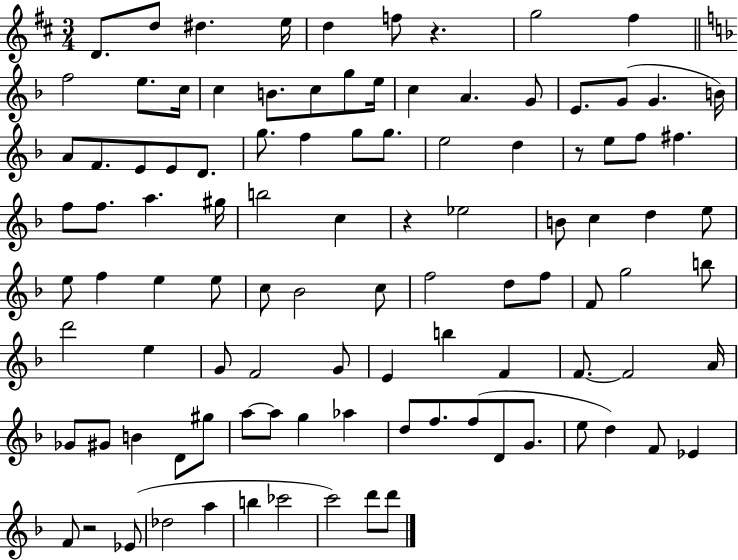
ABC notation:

X:1
T:
M:3/4
L:1/8
K:D
D3/2 d ^d3 e/2 | d2 =f z3 | g4 f2 ||
K:F
f4 e3/2 c/2 | c2 =B3/2 c g e/2 | c2 A3 G | E3/2 (G G3 =B/2) |
A F3/2 E E D3/2 | g3/2 f2 g g3/2 | e4 d2 | z e f ^f3 |
f f3/2 a3 ^g/2 | =b4 c2 | z2 _e4 | =B c2 d2 e |
e f2 e2 e | c B4 c | f4 d f | F g4 =b |
d'4 e2 | G F4 G | E2 =b2 F2 | F3/2- F4 A/2 |
_G ^G =B2 D ^g | a- a g2 _a2 | d f3/2 (f D G3/2 | e d2) F _E2 |
F z4 (_E | _d4 a2 | =b2 _c'4 | c'4) d' d' |]